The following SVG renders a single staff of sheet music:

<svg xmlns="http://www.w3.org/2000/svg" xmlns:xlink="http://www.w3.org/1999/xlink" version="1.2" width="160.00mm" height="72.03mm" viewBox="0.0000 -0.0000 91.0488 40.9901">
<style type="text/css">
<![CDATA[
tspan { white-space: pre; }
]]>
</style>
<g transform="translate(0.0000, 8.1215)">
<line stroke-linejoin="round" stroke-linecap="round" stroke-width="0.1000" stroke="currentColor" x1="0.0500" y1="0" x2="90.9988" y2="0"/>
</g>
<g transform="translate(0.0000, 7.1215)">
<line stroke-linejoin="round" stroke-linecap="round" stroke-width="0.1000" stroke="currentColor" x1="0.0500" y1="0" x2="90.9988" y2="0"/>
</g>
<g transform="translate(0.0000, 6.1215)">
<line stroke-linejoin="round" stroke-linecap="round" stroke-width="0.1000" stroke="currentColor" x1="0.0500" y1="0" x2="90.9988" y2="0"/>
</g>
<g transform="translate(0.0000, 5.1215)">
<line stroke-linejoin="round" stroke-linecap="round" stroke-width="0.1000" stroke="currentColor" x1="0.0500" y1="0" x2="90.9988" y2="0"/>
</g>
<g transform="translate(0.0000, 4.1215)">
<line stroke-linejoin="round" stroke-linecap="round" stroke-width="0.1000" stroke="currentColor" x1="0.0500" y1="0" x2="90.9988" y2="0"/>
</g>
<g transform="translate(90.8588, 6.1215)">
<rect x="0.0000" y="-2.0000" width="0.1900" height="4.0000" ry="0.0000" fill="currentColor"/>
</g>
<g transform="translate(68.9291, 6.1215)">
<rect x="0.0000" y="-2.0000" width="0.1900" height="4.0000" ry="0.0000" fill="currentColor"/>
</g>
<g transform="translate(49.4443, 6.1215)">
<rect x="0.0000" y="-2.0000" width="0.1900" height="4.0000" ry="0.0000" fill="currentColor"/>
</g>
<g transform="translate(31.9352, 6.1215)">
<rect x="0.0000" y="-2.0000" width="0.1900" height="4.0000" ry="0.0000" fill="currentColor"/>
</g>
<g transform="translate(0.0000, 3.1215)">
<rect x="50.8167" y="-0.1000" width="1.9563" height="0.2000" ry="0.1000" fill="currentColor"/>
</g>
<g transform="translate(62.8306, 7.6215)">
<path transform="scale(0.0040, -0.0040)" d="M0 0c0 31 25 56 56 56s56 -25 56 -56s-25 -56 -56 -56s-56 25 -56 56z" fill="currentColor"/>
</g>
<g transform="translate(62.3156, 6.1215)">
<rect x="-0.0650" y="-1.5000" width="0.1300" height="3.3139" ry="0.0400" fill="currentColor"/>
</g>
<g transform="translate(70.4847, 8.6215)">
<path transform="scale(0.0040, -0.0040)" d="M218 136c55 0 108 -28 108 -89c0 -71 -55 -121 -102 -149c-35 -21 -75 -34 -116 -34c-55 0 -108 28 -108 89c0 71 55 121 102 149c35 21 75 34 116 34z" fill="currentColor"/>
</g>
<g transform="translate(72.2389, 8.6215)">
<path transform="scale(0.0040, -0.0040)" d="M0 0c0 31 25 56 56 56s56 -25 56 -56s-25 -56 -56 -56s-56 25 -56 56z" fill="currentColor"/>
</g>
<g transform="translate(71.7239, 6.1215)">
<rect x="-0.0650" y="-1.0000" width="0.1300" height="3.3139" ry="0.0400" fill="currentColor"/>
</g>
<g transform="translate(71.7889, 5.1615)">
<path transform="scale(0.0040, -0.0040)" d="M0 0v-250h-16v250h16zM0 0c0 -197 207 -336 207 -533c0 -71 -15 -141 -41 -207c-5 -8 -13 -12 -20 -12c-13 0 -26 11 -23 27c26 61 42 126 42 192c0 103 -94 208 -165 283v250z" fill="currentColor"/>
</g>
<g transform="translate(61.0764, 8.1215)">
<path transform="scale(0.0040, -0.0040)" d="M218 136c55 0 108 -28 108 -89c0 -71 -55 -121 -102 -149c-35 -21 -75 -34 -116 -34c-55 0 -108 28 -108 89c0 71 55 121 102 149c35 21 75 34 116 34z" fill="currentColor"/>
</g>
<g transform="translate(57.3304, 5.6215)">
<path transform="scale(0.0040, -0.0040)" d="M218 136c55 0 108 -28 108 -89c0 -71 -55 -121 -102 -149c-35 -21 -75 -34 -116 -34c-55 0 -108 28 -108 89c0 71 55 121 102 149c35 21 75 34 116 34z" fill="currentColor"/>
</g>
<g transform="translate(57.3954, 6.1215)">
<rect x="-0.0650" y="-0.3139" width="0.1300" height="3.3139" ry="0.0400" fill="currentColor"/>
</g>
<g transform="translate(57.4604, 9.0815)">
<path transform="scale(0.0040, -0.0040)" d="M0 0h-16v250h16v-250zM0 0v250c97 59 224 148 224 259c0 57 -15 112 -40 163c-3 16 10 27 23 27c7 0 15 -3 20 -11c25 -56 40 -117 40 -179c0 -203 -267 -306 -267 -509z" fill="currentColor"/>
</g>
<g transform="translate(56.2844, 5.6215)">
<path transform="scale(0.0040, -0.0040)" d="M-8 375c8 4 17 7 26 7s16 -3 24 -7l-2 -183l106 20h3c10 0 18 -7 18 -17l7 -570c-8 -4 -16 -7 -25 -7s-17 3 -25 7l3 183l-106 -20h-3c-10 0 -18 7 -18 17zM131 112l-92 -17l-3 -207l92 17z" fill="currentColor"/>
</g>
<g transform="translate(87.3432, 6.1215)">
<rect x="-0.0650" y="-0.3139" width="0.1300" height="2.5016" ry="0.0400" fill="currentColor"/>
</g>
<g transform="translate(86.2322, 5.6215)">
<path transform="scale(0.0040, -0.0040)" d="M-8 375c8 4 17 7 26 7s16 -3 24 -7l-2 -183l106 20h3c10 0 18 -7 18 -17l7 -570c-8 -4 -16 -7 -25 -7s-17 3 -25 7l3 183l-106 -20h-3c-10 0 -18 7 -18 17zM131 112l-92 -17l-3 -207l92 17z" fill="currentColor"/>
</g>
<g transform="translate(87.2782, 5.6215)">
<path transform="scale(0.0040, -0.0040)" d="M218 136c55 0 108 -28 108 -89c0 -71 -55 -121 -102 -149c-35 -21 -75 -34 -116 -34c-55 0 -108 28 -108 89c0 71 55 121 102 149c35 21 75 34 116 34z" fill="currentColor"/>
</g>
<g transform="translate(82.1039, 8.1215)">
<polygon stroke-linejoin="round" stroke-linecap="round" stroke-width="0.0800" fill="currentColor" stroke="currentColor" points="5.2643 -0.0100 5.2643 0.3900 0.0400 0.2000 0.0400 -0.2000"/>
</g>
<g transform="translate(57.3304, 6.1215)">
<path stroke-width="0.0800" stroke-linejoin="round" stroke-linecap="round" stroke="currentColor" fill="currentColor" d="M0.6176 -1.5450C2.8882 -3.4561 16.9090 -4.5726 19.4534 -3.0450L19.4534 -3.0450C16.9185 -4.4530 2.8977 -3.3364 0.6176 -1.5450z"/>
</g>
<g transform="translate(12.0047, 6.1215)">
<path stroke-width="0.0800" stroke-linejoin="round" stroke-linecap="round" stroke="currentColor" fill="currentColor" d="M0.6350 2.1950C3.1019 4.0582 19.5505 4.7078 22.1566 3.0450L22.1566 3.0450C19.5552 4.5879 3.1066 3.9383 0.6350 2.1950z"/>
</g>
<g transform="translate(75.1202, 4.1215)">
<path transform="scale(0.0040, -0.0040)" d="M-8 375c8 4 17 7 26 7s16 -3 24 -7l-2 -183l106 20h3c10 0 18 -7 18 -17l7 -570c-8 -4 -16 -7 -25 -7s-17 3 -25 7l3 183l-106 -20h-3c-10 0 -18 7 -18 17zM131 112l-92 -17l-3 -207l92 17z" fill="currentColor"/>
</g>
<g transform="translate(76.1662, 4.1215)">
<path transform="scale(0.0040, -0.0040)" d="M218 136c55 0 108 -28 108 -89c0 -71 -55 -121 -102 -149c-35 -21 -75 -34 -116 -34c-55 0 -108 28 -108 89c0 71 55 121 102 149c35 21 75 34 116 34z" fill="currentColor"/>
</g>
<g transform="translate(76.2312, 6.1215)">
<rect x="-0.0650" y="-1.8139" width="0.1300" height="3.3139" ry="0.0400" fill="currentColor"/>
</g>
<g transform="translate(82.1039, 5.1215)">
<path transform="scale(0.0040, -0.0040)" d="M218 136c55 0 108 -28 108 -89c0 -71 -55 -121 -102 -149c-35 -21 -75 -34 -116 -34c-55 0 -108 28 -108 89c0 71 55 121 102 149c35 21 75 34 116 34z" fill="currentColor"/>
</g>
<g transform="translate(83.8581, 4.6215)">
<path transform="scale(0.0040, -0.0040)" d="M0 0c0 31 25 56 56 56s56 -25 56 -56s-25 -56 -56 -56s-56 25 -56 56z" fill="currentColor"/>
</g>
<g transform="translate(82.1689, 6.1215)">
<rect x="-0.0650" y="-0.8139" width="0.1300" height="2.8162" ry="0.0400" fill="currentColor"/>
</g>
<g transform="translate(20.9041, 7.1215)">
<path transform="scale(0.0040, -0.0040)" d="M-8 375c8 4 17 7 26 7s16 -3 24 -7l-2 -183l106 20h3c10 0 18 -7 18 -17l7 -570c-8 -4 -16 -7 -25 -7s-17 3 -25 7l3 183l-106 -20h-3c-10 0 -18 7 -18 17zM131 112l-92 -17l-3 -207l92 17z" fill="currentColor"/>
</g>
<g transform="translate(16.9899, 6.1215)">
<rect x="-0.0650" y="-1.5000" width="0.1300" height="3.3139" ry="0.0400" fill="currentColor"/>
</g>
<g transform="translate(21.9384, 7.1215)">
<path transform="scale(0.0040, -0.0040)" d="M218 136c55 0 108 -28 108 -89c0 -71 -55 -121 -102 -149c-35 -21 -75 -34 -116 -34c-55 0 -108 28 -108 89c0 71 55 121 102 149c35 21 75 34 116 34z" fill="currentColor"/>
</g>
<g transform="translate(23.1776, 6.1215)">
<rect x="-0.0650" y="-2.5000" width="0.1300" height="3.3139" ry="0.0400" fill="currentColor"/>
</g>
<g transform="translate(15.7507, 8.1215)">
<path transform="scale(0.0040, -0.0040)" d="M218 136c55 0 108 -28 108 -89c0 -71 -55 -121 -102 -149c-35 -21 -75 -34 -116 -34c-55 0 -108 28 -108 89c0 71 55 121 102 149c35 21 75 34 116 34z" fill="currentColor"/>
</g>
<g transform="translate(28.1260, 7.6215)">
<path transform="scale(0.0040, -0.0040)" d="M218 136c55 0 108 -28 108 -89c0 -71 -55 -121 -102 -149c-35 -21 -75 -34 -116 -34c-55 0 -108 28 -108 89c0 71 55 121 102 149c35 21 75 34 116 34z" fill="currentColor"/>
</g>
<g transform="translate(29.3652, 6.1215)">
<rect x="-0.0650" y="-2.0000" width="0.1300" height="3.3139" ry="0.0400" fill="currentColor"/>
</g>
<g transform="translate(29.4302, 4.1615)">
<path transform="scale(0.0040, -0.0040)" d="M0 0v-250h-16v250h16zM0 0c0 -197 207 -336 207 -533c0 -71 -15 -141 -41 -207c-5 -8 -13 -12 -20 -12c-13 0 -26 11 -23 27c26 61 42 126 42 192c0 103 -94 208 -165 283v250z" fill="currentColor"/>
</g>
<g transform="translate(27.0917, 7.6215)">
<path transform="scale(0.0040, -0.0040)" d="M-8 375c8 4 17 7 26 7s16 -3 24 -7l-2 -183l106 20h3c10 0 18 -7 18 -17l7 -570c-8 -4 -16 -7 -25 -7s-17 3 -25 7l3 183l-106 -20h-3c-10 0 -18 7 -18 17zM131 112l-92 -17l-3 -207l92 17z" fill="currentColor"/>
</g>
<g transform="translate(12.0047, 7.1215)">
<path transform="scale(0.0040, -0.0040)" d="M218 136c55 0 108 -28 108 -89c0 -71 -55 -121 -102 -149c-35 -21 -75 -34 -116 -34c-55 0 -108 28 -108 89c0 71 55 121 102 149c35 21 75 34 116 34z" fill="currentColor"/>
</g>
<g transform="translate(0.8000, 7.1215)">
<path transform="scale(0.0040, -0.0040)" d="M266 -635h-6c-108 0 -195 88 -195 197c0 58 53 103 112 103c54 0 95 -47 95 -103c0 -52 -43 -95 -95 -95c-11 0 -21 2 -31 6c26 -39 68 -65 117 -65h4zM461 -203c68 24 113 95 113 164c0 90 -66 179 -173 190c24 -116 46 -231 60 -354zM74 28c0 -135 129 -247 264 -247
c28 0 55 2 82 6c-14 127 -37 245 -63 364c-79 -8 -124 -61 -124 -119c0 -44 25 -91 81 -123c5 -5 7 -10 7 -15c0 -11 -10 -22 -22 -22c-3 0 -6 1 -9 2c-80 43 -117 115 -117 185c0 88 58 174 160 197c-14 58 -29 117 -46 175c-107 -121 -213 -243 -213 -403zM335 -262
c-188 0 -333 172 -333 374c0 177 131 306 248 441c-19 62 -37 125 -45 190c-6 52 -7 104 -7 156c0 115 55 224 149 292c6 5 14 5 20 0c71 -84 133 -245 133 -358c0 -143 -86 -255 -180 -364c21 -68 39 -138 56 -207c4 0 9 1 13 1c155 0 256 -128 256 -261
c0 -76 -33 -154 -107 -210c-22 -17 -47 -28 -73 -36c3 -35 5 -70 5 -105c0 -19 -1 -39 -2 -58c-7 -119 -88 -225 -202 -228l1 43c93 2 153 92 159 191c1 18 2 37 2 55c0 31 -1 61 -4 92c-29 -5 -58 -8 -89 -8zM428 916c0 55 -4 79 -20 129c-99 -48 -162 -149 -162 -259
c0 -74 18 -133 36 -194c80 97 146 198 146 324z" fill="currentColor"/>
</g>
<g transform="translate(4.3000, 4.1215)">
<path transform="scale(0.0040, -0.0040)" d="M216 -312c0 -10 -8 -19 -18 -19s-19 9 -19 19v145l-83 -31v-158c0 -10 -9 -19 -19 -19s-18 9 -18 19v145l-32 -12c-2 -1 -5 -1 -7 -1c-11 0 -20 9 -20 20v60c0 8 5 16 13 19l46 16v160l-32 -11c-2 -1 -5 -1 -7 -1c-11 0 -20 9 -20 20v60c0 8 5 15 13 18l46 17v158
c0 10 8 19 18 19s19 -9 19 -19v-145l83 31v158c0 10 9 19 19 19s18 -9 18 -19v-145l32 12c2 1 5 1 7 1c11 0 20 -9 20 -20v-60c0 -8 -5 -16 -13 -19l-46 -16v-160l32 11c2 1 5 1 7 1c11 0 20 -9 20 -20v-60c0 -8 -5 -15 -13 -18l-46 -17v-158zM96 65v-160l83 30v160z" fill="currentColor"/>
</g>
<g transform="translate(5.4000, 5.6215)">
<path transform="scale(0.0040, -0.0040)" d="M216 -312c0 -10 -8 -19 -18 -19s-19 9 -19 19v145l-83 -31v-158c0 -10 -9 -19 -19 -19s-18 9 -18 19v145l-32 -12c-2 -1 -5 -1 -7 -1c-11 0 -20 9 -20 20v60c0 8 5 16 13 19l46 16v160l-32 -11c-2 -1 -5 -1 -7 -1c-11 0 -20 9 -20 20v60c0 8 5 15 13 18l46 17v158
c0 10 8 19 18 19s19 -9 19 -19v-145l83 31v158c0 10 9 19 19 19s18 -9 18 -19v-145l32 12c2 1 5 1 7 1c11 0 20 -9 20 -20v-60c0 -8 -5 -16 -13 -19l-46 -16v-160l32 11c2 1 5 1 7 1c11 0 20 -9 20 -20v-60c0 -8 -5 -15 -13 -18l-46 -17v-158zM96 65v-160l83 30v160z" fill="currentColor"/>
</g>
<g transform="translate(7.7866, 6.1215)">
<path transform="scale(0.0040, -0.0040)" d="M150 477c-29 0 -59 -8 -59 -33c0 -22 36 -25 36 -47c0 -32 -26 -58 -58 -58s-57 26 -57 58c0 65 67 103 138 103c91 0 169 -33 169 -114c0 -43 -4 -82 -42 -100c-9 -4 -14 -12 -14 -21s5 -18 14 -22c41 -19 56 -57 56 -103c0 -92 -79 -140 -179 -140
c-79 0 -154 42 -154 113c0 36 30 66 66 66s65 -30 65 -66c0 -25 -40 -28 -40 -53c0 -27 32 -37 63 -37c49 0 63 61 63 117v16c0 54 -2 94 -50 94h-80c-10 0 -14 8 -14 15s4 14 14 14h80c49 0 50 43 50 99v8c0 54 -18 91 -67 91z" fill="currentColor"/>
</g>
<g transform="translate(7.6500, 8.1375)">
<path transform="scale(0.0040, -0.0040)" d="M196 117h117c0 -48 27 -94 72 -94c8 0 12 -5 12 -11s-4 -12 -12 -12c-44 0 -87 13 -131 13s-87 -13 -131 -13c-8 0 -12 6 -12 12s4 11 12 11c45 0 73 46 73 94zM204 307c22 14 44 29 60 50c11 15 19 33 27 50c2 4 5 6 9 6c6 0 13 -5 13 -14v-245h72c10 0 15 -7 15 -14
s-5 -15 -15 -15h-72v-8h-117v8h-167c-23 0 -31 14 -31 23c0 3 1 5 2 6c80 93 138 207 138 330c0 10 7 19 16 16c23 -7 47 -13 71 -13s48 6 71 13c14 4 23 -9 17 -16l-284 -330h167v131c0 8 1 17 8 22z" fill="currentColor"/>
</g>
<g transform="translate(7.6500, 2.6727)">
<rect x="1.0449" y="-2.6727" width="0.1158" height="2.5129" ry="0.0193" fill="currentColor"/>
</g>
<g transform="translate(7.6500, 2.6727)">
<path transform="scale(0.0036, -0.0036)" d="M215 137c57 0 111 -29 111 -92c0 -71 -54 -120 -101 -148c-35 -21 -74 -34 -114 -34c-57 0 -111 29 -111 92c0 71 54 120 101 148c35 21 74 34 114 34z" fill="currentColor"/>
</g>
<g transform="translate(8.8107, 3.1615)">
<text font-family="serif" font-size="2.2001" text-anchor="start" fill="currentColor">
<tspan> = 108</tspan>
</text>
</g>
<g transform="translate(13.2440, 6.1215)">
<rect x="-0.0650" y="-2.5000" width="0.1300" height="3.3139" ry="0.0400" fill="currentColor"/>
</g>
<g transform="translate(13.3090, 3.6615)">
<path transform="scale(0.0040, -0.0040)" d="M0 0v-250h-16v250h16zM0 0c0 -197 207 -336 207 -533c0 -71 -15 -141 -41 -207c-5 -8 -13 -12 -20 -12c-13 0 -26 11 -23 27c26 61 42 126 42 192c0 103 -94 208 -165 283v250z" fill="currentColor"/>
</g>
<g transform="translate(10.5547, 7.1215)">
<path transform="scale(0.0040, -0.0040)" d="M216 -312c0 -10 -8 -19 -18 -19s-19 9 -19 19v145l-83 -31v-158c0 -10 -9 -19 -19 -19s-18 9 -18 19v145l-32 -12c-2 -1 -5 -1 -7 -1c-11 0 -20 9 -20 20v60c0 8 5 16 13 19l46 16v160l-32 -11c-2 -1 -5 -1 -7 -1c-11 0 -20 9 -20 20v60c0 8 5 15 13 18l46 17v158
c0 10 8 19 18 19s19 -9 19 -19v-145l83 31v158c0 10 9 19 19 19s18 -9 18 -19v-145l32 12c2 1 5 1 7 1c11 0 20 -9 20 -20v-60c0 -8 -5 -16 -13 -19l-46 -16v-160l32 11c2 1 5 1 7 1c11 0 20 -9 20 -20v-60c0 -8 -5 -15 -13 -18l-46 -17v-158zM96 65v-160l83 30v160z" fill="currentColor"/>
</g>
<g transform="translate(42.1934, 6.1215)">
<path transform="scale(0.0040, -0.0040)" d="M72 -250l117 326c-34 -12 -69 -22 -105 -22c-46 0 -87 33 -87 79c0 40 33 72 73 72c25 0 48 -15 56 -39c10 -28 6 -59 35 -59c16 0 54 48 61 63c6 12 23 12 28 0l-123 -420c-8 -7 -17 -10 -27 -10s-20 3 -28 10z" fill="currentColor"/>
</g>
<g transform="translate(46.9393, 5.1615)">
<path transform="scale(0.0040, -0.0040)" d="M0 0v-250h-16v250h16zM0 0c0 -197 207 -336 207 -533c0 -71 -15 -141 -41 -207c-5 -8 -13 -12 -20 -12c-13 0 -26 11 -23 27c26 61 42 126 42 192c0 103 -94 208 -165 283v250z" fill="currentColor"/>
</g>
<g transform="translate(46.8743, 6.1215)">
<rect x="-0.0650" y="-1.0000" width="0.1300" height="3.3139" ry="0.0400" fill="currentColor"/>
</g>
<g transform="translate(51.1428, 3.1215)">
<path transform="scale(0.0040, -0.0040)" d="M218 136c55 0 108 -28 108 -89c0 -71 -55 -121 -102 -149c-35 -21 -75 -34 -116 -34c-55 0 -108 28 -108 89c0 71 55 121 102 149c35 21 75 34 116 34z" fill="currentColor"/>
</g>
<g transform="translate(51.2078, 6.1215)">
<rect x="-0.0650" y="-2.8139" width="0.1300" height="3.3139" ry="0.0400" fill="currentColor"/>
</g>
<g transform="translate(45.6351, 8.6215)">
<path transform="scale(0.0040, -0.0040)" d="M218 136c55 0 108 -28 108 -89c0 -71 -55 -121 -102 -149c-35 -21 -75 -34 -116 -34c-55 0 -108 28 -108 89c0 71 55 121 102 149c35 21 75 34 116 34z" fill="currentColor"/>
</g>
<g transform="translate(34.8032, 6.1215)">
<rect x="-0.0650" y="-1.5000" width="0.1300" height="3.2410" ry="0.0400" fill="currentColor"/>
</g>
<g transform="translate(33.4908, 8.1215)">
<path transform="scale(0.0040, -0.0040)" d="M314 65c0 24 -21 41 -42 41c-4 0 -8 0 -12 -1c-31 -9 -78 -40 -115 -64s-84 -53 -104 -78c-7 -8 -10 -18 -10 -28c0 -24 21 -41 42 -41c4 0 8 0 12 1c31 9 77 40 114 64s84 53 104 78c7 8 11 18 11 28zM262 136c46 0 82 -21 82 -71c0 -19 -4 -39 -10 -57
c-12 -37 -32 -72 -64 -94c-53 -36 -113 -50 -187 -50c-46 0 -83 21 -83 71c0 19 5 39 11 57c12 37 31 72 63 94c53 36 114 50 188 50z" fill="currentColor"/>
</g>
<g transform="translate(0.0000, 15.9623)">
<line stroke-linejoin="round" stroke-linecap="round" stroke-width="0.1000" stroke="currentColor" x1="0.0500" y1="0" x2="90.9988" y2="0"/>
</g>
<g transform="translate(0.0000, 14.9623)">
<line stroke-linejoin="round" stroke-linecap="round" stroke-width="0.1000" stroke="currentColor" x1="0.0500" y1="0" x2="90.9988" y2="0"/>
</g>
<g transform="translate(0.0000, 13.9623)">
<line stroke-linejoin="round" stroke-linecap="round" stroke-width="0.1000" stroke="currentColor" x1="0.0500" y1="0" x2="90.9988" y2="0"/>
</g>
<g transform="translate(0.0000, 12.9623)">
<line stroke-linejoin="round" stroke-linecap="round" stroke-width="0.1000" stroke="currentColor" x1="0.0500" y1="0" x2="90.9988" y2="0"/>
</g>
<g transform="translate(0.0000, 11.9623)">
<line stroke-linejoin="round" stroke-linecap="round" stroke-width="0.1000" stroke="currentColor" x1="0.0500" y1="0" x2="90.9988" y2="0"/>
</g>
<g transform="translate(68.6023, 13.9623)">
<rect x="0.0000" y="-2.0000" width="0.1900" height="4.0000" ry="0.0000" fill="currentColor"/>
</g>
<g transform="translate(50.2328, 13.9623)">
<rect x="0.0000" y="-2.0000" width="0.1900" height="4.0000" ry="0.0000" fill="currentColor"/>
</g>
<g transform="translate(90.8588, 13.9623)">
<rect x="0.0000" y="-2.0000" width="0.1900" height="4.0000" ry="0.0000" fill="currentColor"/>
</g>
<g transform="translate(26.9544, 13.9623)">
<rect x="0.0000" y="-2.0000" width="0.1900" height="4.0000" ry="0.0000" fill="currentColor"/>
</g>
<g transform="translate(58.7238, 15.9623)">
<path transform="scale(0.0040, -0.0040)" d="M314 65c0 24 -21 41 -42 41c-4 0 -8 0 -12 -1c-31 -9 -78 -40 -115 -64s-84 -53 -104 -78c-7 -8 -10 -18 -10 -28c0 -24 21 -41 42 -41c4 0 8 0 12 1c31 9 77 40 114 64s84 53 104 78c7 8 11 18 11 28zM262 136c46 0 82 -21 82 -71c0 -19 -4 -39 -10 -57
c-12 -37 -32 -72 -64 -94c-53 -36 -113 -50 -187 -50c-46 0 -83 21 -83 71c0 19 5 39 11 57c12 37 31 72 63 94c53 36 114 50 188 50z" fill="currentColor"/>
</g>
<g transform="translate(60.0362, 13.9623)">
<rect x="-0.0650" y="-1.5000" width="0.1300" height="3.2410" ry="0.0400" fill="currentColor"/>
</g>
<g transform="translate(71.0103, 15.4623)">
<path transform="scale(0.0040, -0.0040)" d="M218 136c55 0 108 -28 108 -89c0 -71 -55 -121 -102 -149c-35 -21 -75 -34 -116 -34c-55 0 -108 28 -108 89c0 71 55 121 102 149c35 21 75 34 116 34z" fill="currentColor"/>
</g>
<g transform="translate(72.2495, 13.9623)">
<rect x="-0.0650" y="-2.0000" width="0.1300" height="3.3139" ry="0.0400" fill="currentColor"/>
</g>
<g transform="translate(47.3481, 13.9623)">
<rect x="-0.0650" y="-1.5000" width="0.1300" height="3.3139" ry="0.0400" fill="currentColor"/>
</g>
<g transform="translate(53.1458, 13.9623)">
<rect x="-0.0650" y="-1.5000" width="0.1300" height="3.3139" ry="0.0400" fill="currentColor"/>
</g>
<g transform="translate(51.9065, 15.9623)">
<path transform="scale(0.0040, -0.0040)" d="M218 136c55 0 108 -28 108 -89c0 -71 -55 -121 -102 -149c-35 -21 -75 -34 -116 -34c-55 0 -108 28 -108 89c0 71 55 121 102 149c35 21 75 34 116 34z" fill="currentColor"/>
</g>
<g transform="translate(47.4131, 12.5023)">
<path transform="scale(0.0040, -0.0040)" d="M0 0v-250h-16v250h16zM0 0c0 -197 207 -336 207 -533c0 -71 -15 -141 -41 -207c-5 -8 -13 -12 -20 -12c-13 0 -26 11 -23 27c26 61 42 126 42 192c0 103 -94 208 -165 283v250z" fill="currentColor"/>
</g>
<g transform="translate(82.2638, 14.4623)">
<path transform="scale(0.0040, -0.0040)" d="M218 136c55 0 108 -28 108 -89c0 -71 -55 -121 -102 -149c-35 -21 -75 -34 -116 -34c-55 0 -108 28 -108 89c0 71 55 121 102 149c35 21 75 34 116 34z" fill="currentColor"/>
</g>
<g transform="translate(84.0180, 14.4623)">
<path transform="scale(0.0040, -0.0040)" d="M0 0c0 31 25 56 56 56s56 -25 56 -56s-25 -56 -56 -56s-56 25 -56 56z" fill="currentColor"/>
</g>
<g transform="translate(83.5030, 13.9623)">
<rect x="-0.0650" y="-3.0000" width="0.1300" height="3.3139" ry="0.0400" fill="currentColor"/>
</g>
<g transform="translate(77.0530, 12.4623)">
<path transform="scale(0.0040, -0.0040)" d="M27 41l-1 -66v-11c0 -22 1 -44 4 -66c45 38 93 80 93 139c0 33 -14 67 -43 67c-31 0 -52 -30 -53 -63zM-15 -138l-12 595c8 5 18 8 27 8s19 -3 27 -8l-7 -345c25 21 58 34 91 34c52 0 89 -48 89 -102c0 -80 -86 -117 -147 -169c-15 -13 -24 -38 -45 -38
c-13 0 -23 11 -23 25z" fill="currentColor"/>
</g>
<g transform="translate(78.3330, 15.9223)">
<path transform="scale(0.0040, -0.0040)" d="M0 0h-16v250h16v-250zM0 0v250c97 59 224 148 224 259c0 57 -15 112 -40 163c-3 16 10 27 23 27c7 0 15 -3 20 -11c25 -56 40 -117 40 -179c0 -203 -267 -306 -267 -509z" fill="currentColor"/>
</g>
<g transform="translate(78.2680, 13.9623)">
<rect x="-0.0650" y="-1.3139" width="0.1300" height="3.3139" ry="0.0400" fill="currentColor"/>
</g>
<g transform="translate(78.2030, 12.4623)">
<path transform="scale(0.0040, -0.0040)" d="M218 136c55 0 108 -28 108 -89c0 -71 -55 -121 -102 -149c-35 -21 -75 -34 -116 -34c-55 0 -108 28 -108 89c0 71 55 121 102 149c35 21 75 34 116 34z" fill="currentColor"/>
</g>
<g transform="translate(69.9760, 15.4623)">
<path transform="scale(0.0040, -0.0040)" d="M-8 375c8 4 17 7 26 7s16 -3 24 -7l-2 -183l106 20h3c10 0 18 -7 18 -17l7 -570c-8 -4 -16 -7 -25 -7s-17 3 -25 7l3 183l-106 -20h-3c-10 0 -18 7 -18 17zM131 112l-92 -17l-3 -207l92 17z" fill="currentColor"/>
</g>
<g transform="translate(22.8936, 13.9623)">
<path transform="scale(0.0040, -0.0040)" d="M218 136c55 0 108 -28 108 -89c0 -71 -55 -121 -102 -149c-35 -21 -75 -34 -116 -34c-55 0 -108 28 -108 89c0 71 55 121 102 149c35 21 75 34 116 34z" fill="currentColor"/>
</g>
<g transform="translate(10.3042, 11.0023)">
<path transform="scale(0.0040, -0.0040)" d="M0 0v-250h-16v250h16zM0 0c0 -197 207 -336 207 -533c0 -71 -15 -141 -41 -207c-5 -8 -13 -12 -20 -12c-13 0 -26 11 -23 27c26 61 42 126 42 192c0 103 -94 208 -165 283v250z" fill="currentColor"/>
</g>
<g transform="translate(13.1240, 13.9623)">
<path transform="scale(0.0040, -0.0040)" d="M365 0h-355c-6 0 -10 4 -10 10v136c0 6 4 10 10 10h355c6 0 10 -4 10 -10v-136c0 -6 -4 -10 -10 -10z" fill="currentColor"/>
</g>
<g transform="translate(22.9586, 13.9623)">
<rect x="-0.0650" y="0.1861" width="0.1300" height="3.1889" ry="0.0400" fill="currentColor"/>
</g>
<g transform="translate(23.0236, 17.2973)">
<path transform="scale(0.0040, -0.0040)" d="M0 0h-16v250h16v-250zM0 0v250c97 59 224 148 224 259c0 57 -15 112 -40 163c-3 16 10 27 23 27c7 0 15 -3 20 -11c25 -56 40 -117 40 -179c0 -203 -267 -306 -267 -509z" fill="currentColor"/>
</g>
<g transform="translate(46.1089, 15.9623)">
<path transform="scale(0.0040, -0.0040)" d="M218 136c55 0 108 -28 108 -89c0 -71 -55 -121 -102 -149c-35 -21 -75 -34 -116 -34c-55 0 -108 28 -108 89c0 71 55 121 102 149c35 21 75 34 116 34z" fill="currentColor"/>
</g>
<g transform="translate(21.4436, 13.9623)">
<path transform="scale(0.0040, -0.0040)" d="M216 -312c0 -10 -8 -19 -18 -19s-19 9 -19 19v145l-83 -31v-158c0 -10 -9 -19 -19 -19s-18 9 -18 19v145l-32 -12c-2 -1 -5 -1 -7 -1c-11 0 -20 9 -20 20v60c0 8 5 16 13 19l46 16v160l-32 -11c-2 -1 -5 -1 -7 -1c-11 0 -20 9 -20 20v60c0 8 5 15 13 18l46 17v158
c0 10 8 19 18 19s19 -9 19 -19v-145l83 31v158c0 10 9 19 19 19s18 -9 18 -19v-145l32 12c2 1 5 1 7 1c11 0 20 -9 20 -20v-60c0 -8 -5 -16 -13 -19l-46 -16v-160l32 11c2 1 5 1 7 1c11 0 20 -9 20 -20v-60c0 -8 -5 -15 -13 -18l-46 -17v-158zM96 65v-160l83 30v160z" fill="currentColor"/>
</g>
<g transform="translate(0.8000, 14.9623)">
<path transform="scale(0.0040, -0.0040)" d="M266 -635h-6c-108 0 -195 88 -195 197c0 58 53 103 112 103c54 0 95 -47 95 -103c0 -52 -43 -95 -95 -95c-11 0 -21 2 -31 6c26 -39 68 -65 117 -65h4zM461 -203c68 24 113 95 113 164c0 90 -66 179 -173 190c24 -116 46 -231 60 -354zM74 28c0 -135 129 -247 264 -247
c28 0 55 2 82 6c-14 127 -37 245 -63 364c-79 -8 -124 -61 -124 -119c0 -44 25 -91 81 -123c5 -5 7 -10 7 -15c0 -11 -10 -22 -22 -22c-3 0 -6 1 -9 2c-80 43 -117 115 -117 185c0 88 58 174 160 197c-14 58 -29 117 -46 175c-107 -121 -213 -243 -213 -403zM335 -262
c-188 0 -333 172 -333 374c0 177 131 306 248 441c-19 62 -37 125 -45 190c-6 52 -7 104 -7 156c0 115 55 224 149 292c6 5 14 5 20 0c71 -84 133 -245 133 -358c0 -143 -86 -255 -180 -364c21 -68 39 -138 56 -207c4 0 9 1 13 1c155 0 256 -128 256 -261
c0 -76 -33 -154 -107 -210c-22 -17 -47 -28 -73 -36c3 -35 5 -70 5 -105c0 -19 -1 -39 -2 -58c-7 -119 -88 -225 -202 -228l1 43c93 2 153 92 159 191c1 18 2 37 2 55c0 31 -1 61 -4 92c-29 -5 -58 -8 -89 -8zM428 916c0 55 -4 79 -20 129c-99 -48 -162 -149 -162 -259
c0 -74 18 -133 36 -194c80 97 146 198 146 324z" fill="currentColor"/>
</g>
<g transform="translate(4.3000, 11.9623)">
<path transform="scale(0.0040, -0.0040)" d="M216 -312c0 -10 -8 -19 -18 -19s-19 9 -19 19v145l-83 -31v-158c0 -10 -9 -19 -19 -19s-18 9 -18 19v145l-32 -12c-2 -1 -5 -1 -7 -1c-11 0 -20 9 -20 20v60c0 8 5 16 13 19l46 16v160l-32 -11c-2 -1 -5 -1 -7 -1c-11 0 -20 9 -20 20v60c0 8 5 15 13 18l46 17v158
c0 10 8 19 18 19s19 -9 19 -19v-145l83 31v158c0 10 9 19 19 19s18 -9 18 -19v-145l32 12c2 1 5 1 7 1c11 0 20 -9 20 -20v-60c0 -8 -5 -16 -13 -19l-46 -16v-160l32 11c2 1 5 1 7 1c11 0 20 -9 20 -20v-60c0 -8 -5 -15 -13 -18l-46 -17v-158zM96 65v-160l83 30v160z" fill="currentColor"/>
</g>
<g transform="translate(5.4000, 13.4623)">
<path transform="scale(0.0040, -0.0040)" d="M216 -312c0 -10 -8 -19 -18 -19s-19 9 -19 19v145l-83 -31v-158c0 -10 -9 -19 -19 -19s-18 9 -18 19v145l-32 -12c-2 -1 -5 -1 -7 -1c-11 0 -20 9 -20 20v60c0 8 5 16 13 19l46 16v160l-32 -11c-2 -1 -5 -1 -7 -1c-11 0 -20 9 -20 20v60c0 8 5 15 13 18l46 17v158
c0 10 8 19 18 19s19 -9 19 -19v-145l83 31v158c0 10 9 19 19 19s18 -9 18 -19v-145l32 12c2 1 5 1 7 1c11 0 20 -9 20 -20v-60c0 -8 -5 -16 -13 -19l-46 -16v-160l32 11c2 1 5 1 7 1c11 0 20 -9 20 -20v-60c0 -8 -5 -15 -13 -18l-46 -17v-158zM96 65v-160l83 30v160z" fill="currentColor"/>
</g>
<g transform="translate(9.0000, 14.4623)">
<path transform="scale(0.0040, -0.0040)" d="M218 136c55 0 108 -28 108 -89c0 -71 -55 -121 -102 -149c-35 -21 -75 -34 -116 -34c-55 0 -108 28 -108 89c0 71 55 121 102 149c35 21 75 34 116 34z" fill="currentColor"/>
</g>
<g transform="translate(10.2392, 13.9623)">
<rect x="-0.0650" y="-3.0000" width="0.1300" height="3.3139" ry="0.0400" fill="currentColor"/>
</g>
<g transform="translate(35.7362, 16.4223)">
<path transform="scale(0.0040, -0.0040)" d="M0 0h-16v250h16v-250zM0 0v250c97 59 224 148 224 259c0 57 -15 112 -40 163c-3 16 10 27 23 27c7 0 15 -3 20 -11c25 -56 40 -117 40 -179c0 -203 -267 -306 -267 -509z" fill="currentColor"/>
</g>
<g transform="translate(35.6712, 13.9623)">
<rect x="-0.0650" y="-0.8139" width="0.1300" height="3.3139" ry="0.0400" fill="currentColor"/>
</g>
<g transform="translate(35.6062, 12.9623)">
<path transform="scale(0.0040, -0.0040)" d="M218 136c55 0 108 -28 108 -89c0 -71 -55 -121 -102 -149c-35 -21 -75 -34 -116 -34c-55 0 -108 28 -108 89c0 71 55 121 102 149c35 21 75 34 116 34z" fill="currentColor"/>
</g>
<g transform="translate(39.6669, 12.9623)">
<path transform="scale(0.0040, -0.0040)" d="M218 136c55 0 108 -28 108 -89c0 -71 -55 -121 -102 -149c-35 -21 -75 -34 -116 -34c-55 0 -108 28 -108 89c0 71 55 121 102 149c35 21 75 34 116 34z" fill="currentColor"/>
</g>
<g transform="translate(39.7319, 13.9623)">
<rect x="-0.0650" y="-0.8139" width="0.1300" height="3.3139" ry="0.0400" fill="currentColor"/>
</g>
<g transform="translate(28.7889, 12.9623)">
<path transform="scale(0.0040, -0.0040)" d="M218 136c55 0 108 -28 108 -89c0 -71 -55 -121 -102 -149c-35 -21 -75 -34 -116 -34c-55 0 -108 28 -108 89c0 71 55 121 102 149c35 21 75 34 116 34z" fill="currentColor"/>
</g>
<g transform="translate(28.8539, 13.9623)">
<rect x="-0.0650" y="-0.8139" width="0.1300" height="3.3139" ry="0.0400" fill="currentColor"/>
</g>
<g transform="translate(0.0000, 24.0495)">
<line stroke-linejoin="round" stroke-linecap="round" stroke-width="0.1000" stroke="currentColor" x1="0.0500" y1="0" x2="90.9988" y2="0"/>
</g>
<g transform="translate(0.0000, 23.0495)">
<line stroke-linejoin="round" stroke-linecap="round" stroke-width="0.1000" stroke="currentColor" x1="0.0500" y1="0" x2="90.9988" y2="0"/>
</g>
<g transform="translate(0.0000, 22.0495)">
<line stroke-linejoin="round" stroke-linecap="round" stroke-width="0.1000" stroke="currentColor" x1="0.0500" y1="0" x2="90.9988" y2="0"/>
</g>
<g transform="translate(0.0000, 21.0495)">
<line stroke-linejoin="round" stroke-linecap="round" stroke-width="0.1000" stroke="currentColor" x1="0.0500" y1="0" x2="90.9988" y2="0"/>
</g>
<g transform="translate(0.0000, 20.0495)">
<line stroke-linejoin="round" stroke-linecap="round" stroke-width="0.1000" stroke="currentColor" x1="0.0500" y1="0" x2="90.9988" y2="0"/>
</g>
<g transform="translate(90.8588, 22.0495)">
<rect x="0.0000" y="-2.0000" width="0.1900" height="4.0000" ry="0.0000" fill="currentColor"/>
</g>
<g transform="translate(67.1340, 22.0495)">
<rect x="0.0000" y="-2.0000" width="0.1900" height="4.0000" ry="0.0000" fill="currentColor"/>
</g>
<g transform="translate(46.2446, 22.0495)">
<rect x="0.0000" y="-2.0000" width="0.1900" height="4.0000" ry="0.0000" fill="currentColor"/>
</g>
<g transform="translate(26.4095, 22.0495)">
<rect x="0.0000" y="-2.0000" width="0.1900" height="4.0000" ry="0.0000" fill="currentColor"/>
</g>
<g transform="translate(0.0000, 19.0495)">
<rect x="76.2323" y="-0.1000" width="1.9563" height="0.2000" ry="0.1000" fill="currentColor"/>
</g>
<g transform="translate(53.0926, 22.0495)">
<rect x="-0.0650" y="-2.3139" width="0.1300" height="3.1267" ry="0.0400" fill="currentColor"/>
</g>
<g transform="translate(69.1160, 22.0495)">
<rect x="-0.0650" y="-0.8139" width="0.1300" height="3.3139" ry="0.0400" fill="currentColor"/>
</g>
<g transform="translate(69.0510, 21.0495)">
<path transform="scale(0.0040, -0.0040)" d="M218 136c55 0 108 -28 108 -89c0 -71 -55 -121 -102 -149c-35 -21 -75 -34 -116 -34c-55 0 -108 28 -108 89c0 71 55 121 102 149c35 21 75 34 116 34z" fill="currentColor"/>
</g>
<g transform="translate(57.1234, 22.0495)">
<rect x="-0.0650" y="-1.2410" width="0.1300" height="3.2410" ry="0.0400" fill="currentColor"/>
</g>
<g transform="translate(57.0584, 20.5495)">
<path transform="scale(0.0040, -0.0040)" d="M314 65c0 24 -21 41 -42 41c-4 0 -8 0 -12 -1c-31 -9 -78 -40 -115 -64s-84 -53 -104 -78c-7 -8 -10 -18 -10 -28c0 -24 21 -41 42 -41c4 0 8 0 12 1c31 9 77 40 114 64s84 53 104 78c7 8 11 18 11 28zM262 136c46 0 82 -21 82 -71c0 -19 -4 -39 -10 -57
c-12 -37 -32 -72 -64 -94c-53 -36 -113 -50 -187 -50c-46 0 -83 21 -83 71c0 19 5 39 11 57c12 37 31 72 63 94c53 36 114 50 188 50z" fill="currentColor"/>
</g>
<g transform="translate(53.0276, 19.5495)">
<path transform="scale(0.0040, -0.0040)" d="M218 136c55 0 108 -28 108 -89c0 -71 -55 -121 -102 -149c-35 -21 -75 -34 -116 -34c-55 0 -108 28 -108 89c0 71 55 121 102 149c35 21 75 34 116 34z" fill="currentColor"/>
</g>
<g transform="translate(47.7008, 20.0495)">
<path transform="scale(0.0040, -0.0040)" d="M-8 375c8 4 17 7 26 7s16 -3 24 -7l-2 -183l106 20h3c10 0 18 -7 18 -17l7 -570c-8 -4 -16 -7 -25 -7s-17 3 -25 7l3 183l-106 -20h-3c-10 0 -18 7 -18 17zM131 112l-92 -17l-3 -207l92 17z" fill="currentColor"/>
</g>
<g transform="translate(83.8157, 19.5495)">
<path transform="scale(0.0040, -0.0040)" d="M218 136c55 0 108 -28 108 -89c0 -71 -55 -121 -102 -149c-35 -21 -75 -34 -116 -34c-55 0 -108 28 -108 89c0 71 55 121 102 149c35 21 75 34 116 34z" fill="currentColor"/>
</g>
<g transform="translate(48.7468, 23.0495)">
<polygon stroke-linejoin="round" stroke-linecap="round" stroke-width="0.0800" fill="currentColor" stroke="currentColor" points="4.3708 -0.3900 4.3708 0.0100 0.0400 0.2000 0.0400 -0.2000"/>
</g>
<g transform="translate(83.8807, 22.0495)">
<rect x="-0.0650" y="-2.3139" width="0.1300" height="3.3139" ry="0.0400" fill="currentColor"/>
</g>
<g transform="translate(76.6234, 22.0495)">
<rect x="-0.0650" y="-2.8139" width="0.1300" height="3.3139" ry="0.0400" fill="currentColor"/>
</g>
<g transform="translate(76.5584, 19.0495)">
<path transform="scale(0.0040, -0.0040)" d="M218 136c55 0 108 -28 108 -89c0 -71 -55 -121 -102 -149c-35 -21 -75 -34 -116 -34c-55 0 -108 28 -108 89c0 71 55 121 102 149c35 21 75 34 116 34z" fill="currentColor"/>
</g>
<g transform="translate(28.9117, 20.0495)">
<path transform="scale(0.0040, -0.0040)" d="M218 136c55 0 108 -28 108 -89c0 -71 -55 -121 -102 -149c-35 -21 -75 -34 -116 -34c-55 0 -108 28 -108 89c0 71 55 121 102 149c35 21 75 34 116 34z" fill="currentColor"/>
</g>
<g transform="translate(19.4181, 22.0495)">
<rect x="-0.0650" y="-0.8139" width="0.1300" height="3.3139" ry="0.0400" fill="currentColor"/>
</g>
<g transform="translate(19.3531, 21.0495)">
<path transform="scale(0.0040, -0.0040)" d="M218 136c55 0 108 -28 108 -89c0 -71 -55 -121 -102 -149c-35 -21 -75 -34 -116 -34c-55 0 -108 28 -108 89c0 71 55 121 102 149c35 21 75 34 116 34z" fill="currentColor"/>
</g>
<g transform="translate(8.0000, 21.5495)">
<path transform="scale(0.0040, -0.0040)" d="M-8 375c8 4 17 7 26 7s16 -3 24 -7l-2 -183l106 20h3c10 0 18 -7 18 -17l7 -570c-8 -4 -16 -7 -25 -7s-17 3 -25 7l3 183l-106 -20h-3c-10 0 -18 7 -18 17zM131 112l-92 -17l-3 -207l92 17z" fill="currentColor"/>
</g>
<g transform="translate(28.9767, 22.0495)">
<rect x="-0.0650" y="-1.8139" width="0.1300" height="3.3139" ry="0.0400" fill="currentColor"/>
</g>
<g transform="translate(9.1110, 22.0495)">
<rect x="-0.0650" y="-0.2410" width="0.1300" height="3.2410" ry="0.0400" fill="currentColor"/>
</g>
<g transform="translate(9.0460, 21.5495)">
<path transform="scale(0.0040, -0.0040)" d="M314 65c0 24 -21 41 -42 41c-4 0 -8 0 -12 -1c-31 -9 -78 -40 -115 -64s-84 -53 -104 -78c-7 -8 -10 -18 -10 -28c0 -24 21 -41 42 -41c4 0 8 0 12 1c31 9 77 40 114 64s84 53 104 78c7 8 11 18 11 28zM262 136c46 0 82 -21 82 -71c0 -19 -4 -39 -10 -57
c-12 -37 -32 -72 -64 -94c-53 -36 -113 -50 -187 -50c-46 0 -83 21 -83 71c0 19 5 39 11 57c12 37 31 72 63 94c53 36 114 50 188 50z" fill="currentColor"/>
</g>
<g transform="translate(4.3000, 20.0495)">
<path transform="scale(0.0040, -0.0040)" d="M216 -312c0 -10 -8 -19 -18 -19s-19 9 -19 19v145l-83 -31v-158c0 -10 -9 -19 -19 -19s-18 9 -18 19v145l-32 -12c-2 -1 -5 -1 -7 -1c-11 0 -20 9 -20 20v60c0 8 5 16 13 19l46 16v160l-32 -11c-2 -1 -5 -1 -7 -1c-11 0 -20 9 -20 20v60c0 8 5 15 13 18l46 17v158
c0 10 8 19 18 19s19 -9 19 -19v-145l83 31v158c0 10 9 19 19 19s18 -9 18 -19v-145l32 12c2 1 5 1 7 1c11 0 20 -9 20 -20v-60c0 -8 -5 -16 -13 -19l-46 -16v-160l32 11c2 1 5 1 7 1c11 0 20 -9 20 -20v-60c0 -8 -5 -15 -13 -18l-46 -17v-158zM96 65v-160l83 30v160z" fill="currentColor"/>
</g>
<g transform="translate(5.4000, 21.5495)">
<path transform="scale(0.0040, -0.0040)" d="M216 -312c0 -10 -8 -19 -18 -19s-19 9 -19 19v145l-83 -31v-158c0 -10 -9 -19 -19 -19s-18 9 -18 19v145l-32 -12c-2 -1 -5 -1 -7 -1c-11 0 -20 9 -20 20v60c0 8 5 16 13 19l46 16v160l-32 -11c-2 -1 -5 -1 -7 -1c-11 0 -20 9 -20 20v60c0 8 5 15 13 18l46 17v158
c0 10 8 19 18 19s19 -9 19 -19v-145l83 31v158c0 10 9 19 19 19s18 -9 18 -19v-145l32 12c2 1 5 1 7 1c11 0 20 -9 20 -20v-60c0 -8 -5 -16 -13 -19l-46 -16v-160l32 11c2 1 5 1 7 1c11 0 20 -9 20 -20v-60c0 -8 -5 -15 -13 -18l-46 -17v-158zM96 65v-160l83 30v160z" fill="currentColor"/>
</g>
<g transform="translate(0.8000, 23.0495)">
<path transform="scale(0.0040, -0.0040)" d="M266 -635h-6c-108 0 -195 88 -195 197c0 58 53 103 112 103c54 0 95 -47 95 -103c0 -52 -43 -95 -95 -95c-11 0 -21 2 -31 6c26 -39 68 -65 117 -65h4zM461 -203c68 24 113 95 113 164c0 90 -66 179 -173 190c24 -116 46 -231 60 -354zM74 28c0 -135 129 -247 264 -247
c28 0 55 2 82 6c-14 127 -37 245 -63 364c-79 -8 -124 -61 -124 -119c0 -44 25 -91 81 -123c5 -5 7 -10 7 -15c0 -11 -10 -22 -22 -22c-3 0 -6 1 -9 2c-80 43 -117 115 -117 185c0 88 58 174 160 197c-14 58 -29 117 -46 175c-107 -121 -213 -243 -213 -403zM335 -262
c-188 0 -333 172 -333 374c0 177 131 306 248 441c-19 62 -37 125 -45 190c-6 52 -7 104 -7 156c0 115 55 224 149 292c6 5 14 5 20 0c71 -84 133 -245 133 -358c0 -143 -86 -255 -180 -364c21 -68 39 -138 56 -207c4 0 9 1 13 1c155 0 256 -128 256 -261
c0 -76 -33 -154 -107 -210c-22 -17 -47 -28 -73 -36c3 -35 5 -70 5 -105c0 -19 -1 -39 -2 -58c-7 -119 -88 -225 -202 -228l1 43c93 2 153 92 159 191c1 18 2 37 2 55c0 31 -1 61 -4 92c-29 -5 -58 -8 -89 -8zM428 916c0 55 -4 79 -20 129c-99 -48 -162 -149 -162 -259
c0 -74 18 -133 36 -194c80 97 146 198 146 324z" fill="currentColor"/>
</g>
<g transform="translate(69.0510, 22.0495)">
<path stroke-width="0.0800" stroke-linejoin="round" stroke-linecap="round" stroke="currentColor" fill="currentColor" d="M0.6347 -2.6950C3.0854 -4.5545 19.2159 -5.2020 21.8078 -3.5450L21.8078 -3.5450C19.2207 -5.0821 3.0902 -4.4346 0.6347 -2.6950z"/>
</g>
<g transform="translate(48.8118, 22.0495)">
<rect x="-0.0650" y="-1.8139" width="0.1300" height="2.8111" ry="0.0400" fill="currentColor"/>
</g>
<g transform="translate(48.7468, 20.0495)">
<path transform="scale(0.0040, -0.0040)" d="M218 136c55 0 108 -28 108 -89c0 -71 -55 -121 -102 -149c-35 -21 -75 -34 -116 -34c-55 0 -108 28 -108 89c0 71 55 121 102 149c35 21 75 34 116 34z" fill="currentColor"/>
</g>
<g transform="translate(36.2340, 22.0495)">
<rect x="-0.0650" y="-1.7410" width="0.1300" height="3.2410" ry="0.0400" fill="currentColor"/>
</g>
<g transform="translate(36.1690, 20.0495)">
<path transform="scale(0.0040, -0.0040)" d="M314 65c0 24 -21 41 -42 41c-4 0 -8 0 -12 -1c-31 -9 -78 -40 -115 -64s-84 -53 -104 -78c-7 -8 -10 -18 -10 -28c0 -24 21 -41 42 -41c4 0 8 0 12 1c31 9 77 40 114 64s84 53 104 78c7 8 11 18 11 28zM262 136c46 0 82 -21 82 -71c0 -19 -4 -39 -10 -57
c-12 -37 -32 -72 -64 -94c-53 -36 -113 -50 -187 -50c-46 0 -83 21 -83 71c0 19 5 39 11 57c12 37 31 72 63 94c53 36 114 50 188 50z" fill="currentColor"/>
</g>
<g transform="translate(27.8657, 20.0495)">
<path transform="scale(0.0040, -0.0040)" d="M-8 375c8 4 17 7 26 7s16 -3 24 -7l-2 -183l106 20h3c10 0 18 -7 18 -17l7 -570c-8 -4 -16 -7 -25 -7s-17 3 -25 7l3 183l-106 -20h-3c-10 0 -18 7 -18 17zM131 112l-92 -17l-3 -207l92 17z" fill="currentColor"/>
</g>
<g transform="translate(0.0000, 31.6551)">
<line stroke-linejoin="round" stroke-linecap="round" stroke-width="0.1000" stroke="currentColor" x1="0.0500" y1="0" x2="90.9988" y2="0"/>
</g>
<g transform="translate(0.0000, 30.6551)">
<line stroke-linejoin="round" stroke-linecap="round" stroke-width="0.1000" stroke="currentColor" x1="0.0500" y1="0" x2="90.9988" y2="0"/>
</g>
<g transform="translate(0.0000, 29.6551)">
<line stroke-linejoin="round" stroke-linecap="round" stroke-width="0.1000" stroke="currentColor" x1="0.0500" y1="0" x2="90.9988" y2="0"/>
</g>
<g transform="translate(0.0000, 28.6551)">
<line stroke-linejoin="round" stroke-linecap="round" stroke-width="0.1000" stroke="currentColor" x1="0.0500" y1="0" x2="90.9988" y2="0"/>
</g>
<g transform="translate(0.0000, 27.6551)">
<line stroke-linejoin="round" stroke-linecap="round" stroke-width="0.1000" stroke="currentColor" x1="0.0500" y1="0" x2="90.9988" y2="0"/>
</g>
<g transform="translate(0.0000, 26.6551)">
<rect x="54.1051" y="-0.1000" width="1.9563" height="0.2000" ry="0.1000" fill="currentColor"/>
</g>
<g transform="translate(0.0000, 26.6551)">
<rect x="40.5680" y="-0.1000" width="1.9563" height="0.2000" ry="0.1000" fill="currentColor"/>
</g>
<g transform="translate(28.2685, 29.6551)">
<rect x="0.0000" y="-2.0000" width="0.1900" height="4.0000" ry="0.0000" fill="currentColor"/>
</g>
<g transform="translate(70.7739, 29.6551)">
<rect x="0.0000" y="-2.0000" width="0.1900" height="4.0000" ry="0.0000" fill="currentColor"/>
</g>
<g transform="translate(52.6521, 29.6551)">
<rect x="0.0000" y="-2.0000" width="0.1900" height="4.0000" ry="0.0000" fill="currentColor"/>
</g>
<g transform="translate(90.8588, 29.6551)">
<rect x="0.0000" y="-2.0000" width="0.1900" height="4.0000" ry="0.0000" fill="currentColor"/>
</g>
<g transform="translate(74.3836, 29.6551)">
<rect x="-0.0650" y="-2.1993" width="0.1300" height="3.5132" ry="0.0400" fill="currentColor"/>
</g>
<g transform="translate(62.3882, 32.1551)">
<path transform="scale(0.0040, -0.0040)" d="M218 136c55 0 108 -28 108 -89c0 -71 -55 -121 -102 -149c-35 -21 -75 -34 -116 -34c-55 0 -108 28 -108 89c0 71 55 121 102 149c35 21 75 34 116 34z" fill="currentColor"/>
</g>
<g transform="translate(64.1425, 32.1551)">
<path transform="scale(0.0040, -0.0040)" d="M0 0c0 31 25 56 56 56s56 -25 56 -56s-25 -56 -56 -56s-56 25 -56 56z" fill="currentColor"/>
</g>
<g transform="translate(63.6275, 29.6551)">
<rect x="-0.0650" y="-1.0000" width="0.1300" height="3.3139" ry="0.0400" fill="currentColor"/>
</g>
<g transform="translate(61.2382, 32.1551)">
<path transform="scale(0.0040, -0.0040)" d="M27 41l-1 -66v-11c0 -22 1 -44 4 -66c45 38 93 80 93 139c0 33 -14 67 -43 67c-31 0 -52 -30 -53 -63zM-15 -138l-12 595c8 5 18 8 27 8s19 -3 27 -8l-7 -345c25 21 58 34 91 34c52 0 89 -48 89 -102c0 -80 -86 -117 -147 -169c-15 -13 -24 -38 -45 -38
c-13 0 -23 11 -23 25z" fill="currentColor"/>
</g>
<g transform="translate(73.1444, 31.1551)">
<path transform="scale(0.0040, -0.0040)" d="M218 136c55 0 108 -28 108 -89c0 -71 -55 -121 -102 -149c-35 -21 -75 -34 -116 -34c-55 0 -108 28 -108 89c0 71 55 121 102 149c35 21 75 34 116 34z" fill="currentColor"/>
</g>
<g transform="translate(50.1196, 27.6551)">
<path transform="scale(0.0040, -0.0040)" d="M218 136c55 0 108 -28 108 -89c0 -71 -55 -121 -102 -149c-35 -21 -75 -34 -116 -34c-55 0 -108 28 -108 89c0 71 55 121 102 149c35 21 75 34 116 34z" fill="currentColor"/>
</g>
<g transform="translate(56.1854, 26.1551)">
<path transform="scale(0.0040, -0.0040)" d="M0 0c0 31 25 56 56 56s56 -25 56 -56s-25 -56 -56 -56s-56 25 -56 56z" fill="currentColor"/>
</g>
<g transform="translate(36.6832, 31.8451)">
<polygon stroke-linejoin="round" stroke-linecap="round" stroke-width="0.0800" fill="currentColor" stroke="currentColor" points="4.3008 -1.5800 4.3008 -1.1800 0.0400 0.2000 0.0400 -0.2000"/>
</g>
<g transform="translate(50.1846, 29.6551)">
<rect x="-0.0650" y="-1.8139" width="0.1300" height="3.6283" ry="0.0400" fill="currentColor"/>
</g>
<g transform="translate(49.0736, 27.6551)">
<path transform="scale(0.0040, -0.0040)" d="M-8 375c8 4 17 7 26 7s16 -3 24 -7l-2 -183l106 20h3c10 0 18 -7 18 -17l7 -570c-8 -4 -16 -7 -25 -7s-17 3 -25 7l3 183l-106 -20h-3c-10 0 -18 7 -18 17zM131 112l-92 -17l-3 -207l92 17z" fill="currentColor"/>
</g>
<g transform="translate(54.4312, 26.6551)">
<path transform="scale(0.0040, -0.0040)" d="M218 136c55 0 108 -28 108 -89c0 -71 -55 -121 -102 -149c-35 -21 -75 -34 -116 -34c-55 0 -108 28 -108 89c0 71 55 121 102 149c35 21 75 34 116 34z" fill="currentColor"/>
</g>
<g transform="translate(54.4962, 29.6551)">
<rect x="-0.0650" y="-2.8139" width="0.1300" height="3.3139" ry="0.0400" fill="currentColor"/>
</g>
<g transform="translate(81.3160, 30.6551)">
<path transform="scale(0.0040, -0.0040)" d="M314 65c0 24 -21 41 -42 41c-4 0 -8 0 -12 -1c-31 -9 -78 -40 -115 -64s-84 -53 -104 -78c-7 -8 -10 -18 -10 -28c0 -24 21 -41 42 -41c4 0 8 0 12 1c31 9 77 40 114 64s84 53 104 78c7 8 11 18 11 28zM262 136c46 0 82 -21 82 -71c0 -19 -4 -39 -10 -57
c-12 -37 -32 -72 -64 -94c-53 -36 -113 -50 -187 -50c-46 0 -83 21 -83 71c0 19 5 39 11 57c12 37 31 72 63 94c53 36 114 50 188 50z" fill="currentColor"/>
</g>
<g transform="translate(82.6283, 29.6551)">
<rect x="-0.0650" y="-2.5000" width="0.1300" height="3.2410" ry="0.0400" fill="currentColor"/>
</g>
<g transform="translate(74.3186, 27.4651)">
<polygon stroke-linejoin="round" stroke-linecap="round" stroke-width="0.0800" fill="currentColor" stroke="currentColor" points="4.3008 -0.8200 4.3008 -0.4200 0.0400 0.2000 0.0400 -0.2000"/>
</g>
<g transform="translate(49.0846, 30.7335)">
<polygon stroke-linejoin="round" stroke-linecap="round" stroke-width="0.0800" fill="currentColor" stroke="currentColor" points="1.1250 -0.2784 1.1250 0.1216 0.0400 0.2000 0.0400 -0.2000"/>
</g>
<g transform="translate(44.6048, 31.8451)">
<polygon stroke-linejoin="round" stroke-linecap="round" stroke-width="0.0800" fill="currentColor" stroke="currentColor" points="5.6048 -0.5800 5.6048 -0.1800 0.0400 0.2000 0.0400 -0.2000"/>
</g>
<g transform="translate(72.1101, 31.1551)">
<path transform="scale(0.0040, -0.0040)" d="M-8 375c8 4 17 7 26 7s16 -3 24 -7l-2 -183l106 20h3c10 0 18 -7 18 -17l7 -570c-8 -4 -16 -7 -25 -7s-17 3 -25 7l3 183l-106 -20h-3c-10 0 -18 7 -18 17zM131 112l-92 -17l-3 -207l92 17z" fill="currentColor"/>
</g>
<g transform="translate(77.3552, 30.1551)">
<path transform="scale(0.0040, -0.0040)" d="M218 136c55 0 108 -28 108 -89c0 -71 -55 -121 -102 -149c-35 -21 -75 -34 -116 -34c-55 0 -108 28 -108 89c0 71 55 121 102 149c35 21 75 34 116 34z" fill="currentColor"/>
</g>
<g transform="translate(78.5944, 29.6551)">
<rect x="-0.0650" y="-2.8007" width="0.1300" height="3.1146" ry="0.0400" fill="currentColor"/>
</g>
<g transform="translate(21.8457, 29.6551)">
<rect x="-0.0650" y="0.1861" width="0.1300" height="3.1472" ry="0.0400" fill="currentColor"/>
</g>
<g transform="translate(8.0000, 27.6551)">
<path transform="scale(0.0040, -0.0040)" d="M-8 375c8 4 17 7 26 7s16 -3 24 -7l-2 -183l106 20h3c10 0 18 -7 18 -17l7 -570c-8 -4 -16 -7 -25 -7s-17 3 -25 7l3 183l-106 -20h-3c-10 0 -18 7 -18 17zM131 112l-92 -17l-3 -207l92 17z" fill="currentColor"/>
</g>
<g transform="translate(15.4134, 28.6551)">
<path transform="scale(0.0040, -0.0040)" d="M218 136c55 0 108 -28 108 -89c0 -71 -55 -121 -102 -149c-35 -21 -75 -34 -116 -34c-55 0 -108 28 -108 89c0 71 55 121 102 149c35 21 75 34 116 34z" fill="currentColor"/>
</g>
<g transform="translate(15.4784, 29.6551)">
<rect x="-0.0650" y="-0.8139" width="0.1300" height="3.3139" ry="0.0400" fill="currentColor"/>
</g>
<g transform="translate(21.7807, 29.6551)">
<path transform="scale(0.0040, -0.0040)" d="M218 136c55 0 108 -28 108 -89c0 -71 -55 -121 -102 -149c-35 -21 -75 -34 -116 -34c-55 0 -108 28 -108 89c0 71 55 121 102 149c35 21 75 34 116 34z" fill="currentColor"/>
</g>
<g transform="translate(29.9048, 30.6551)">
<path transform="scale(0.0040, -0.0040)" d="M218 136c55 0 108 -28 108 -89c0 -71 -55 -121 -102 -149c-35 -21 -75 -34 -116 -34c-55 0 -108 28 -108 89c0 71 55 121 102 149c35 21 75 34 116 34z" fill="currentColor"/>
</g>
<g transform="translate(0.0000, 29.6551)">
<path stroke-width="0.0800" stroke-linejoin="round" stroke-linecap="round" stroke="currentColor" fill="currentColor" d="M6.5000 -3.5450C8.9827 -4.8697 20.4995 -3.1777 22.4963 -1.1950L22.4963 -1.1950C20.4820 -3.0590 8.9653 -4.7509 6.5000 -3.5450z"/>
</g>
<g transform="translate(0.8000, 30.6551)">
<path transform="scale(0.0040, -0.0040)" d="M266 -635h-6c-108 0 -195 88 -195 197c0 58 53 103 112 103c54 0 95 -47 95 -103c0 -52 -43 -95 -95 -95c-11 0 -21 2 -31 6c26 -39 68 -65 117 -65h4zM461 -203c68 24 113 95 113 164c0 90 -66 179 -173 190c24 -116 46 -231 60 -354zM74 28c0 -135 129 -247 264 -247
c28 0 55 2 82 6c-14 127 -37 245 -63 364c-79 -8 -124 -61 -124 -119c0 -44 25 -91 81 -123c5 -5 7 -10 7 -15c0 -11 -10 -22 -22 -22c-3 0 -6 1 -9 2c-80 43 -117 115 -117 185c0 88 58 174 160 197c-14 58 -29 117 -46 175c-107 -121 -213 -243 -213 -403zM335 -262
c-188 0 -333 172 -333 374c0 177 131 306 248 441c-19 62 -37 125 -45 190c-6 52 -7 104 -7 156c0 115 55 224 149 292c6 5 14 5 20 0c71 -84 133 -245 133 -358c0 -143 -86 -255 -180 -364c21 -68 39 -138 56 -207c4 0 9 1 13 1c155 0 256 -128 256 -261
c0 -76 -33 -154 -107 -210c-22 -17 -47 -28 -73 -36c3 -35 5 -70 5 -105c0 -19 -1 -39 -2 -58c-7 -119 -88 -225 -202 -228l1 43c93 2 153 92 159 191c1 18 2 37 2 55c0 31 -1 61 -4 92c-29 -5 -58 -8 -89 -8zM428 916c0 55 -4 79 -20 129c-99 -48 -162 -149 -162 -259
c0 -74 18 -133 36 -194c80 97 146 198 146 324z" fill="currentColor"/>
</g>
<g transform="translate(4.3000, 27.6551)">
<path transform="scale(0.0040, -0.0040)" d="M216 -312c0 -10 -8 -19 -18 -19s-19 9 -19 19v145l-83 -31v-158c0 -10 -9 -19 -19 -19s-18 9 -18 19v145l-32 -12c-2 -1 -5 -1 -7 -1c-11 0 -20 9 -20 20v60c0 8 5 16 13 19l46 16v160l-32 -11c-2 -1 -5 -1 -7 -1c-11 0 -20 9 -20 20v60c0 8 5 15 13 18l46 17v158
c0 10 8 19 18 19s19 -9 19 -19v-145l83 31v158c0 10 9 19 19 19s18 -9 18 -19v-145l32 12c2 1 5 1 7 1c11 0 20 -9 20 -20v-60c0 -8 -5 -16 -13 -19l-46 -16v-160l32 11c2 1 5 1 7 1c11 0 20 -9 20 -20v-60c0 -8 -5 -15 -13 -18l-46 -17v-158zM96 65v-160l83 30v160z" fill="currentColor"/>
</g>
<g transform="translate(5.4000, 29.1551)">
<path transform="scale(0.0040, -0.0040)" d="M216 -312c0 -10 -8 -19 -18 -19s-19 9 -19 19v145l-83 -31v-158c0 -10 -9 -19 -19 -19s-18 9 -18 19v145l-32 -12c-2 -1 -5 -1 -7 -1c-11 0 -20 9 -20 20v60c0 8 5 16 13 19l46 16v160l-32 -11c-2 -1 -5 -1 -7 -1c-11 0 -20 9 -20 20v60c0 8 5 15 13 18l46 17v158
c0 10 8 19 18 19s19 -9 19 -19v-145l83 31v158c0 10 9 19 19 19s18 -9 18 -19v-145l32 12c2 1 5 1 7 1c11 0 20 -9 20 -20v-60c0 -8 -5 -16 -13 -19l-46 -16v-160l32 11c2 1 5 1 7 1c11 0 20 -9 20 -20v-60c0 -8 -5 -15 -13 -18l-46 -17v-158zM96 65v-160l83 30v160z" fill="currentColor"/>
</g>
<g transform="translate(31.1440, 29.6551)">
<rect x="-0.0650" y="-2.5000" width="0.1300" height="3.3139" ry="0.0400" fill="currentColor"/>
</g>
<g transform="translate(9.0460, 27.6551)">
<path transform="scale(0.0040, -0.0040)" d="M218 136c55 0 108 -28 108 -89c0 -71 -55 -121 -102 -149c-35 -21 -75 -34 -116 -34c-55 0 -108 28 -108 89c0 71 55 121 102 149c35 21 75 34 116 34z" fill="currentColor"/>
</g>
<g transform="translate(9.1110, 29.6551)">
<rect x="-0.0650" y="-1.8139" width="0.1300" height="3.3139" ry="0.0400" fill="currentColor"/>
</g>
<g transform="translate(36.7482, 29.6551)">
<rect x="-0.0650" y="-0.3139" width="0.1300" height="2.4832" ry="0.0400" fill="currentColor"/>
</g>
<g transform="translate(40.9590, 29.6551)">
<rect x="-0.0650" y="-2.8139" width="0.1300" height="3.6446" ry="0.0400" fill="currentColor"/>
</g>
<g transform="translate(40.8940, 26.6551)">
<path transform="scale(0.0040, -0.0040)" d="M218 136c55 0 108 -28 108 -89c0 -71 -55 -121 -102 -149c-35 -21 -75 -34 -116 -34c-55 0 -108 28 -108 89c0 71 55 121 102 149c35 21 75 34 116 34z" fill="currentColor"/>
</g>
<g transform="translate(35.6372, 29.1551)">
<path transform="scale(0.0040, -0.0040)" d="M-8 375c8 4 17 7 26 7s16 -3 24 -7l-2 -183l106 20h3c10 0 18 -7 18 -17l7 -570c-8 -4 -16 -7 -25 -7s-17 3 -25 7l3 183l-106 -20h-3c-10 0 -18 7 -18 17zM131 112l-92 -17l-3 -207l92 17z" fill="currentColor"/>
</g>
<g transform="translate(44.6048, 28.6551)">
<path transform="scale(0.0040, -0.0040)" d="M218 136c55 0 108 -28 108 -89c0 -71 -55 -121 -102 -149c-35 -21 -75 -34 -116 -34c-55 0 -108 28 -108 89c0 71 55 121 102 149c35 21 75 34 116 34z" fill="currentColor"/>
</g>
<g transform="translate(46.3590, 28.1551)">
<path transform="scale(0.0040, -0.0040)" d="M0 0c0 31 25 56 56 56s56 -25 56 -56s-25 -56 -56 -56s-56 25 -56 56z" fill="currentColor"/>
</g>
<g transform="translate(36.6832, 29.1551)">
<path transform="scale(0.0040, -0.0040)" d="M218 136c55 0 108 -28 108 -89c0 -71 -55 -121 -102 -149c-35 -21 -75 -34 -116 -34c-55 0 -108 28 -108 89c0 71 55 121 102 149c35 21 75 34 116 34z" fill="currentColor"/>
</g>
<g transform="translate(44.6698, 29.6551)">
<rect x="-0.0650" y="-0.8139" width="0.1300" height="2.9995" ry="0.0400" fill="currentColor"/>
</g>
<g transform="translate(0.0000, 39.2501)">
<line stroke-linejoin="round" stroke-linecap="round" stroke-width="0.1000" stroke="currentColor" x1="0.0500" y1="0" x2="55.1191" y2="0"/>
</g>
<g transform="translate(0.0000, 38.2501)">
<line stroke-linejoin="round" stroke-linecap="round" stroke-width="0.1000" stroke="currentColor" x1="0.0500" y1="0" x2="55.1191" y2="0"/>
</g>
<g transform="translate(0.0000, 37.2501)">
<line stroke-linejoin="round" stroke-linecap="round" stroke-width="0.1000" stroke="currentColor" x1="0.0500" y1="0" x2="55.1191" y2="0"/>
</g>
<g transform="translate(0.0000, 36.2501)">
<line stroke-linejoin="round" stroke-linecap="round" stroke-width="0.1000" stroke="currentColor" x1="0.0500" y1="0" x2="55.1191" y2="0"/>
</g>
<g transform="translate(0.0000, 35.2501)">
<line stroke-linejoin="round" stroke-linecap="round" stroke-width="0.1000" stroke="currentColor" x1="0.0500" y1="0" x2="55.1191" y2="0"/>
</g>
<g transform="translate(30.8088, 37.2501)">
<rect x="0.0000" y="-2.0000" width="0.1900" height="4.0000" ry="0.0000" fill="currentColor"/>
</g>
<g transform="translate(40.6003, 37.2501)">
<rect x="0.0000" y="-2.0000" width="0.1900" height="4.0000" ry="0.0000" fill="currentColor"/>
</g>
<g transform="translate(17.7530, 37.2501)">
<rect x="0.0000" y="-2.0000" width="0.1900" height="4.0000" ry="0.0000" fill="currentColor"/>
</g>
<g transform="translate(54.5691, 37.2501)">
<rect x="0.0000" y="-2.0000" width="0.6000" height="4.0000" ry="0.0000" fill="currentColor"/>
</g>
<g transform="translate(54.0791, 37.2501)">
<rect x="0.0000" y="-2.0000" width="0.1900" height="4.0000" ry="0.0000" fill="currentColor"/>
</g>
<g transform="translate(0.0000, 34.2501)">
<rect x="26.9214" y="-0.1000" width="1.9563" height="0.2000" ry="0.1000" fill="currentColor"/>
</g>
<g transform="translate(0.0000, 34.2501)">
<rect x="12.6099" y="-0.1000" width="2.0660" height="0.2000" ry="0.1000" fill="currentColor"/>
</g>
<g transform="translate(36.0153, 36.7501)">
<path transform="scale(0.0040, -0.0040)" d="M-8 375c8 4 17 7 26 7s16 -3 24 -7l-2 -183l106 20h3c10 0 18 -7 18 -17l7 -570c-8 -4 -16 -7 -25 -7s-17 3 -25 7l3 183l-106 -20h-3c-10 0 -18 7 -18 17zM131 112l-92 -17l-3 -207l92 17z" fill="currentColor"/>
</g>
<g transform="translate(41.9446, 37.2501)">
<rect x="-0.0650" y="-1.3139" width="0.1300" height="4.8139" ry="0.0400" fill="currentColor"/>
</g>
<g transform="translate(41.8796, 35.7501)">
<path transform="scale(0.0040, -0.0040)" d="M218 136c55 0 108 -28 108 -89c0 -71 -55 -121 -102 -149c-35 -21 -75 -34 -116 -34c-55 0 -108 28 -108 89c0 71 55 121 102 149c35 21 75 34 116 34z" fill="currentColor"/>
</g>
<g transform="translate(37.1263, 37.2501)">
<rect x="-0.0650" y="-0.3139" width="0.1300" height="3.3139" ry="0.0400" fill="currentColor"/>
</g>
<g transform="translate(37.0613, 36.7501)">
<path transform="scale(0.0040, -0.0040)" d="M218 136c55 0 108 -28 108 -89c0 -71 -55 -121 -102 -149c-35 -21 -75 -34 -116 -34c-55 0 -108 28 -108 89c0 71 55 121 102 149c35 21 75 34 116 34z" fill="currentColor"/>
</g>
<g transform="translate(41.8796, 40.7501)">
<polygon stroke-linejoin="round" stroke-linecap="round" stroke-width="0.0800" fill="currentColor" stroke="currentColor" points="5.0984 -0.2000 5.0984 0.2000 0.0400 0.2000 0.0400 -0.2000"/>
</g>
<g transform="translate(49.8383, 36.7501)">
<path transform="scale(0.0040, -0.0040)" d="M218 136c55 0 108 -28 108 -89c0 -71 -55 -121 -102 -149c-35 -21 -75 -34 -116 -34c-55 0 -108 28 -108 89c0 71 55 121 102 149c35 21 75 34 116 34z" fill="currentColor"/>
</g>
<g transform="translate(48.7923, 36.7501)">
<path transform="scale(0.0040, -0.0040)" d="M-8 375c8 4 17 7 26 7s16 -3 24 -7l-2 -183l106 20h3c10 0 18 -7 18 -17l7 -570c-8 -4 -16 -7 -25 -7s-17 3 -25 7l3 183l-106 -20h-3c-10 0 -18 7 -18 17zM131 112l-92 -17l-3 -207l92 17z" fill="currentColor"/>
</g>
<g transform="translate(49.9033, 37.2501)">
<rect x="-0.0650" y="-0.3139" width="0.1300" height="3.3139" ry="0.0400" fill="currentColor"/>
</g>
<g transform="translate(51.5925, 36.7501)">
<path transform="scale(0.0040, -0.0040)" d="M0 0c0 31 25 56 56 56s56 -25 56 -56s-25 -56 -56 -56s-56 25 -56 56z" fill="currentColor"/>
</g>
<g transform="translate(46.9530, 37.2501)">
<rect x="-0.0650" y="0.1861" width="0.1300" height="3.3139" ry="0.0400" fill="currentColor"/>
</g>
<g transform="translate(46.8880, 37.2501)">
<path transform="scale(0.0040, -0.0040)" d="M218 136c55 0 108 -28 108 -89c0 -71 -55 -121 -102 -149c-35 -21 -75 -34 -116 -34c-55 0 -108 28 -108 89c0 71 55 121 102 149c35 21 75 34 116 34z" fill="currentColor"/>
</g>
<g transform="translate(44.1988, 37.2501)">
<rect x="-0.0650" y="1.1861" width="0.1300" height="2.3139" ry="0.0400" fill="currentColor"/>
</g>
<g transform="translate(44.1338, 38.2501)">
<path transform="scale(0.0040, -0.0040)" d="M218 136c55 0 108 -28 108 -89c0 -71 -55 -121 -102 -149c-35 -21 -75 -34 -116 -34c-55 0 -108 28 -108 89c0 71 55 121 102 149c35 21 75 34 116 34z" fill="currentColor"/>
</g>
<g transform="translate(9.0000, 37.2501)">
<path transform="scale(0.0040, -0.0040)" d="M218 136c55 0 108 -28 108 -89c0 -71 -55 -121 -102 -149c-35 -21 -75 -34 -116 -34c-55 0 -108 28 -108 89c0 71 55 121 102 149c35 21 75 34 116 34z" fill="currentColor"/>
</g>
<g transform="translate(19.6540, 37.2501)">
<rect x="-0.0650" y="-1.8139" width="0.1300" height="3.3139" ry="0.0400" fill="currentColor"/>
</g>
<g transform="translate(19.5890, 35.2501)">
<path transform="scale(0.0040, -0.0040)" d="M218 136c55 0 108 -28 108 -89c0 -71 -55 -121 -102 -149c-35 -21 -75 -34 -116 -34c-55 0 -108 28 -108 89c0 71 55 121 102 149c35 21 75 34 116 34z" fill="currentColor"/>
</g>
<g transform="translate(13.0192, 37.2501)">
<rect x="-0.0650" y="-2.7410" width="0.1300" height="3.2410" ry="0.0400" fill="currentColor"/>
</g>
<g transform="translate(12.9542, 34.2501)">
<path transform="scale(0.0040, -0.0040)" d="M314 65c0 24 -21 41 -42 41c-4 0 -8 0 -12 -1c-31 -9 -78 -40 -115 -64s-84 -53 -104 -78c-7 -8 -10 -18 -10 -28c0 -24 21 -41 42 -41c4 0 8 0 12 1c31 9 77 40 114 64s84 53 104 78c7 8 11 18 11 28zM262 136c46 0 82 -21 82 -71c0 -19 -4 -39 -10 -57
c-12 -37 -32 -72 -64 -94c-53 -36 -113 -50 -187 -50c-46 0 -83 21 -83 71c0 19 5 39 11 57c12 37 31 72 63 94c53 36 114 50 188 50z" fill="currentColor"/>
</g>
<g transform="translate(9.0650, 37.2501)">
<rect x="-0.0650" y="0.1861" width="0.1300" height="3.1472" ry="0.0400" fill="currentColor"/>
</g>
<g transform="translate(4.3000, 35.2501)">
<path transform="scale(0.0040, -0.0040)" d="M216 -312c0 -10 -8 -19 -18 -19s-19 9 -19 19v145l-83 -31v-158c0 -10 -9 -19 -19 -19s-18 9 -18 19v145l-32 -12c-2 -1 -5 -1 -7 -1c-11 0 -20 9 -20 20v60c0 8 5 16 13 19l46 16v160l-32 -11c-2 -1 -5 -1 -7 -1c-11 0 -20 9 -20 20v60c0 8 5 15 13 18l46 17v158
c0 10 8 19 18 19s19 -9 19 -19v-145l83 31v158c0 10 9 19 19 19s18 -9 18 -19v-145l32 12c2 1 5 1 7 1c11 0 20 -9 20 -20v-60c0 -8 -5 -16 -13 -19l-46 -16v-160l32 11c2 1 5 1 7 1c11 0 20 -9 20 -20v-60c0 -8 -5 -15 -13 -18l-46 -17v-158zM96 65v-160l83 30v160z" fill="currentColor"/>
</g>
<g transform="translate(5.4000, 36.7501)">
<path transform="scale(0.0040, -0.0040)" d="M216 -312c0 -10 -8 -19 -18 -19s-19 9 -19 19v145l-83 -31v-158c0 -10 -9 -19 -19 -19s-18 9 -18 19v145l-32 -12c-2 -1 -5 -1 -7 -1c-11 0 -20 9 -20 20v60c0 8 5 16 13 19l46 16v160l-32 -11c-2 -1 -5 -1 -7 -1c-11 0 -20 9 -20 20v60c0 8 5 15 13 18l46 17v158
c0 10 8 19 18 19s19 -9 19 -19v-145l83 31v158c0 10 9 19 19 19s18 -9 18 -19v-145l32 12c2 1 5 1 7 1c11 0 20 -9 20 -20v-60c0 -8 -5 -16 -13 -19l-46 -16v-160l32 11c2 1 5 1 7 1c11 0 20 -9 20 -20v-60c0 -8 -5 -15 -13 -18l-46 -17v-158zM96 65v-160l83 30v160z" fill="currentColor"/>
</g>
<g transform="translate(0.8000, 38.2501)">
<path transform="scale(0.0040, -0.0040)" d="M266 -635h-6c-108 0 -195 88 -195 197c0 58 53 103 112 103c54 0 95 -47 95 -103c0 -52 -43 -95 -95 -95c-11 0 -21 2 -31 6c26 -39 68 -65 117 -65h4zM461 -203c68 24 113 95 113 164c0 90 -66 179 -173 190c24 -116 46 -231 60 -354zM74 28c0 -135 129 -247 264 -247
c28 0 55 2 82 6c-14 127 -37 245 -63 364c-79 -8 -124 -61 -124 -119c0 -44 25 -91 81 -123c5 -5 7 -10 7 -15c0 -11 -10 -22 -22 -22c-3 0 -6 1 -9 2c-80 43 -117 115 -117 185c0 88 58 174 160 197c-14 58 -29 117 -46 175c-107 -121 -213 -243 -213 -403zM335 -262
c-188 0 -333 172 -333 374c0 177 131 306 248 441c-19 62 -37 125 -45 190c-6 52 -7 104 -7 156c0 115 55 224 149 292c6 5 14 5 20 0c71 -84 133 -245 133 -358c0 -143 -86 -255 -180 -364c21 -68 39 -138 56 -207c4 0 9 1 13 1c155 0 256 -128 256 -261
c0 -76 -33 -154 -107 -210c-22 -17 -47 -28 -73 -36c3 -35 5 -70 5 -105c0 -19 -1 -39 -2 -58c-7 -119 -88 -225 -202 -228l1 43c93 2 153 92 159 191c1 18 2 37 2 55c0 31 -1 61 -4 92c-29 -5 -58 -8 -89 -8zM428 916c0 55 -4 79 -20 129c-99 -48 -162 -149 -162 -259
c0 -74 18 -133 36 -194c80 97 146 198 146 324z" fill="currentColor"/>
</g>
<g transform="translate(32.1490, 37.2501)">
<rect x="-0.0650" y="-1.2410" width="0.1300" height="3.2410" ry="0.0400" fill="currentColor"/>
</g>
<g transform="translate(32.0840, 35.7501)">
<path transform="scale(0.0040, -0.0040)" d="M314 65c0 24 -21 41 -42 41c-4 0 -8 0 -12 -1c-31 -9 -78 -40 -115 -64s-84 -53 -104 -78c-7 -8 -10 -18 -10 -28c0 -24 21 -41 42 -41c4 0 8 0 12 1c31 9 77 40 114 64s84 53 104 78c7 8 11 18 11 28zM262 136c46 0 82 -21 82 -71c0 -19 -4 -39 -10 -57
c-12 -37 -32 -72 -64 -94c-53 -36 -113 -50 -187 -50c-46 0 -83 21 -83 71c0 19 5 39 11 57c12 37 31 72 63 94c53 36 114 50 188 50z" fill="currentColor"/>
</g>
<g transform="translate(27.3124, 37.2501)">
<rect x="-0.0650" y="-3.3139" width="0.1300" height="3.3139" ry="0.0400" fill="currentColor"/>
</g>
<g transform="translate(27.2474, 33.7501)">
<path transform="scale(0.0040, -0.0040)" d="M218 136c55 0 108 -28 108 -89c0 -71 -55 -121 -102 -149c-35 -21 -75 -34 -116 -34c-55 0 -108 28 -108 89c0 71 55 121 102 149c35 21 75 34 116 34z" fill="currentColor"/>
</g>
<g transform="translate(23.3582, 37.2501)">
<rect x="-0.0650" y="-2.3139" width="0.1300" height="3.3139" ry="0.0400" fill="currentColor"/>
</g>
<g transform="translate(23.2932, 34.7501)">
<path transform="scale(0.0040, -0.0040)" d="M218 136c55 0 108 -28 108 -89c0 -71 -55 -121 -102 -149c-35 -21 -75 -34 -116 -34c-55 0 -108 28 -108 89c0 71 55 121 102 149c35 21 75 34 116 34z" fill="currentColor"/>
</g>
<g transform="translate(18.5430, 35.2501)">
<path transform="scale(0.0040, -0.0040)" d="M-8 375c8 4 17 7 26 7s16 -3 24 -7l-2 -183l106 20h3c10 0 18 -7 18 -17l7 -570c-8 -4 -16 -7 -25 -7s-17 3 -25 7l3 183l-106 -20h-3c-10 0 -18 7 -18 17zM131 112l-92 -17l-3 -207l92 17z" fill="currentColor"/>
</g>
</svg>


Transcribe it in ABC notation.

X:1
T:
M:3/4
L:1/8
Q:1/4=108
K:D
(^G E2 =G2 =F | E4) z D | a2 (=c E3 | D3/2 =f2) d3/2 =c |
A z4 ^B | d2 d d2 E | E2 E4 | =F2 _e A3 |
=c4 d2 | =f2 =f4 | =f g e4 | (d2 a2 g2 |
=f2 d2 B2) | G2 =c a d3/2 =f/2 | a3 _D3 | =F A G4 |
B2 a4 | =f2 g2 b2 | e4 =c2 | e G B =c3 |]